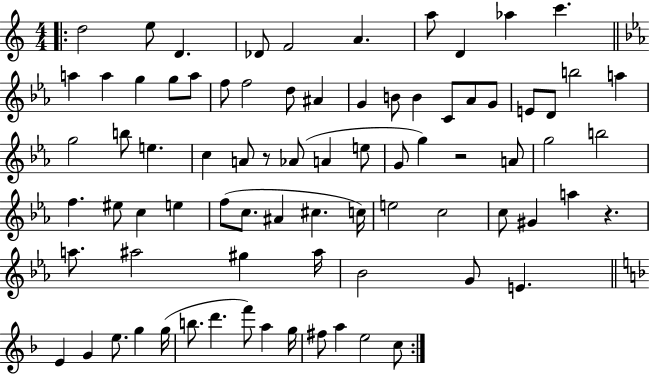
D5/h E5/e D4/q. Db4/e F4/h A4/q. A5/e D4/q Ab5/q C6/q. A5/q A5/q G5/q G5/e A5/e F5/e F5/h D5/e A#4/q G4/q B4/e B4/q C4/e Ab4/e G4/e E4/e D4/e B5/h A5/q G5/h B5/e E5/q. C5/q A4/e R/e Ab4/e A4/q E5/e G4/e G5/q R/h A4/e G5/h B5/h F5/q. E#5/e C5/q E5/q F5/e C5/e. A#4/q C#5/q. C5/s E5/h C5/h C5/e G#4/q A5/q R/q. A5/e. A#5/h G#5/q A#5/s Bb4/h G4/e E4/q. E4/q G4/q E5/e. G5/q G5/s B5/e. D6/q. F6/e A5/q G5/s F#5/e A5/q E5/h C5/e